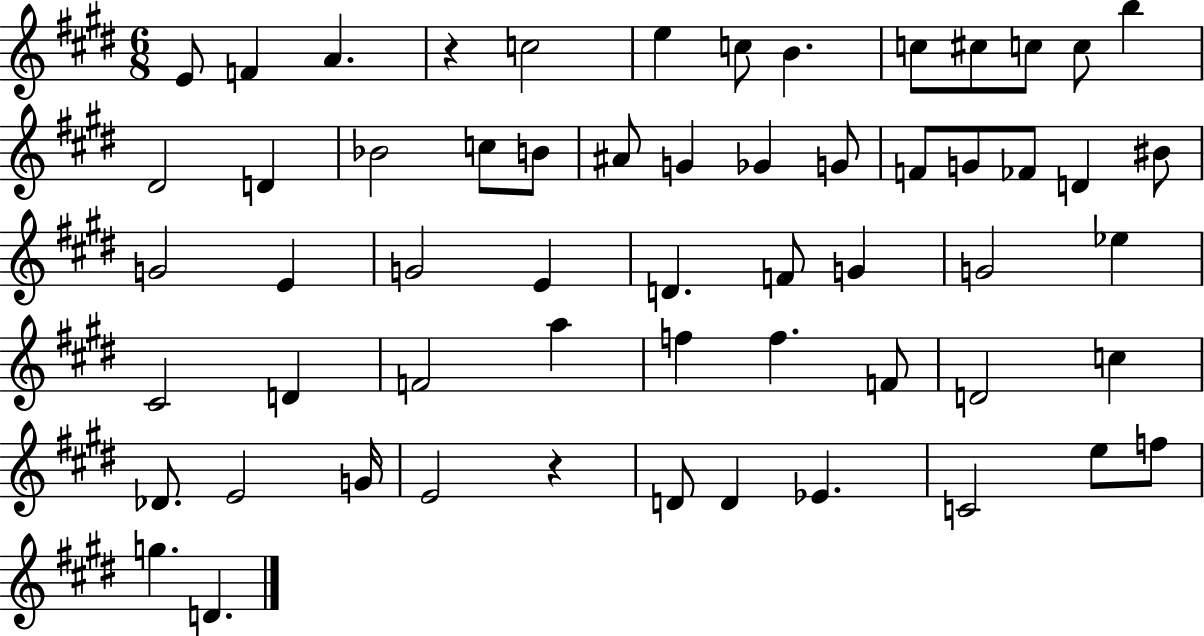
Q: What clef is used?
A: treble